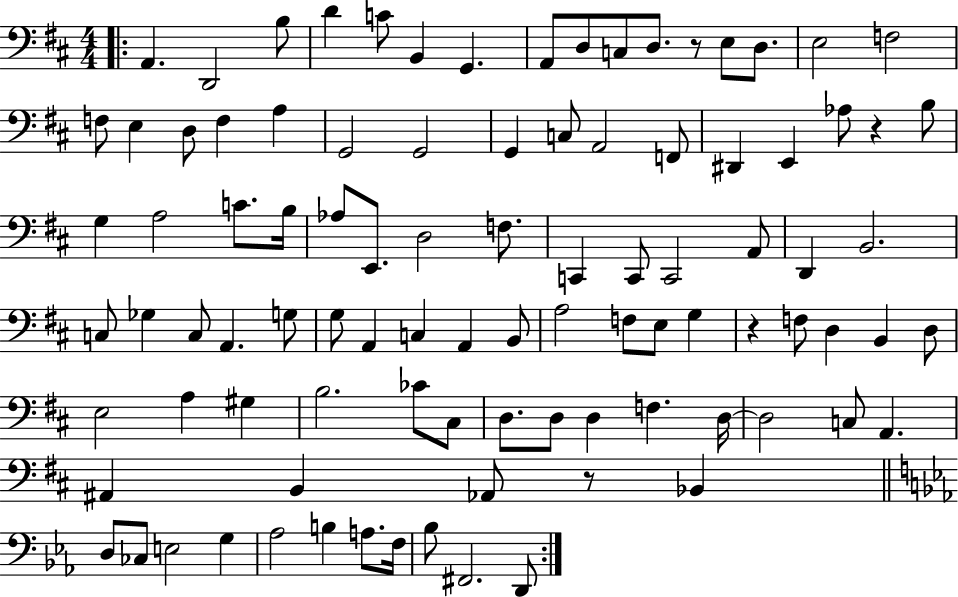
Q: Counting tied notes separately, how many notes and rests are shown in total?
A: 95